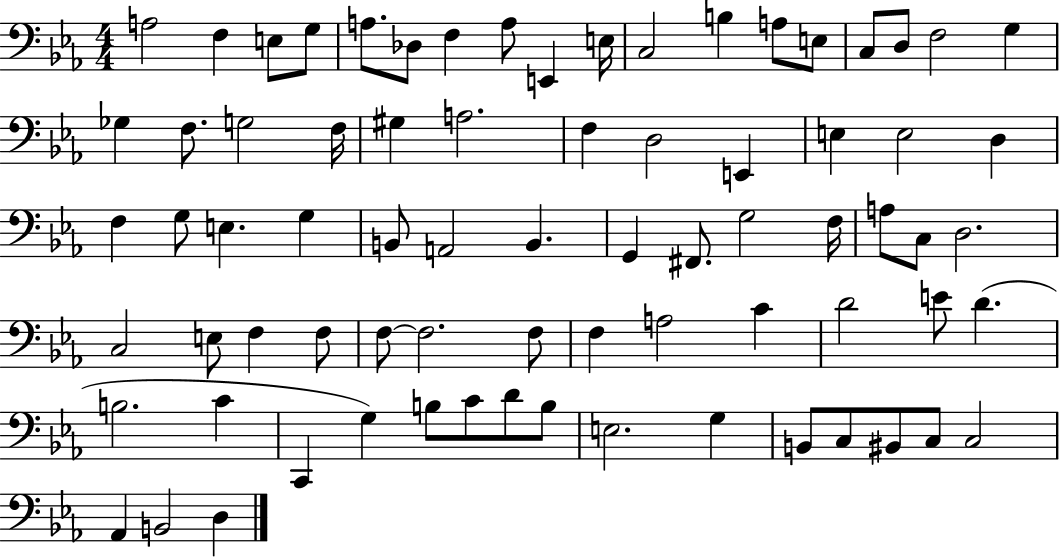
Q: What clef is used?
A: bass